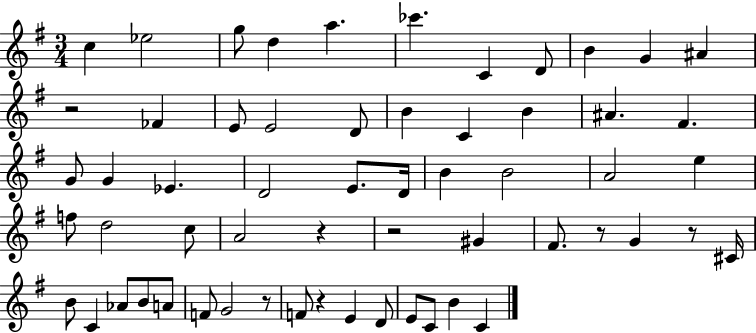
C5/q Eb5/h G5/e D5/q A5/q. Cb6/q. C4/q D4/e B4/q G4/q A#4/q R/h Fb4/q E4/e E4/h D4/e B4/q C4/q B4/q A#4/q. F#4/q. G4/e G4/q Eb4/q. D4/h E4/e. D4/s B4/q B4/h A4/h E5/q F5/e D5/h C5/e A4/h R/q R/h G#4/q F#4/e. R/e G4/q R/e C#4/s B4/e C4/q Ab4/e B4/e A4/e F4/e G4/h R/e F4/e R/q E4/q D4/e E4/e C4/e B4/q C4/q